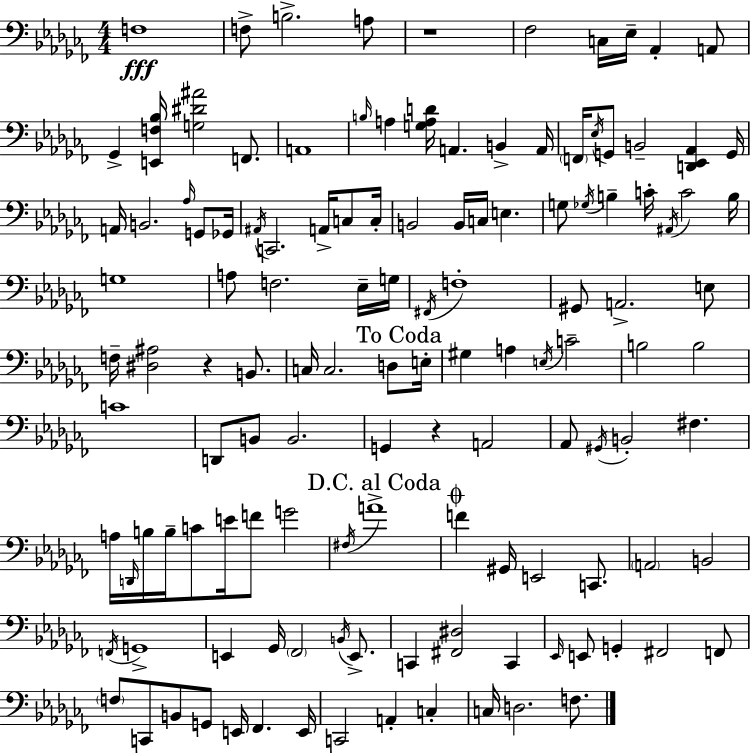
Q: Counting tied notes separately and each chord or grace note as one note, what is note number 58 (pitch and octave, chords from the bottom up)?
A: F3